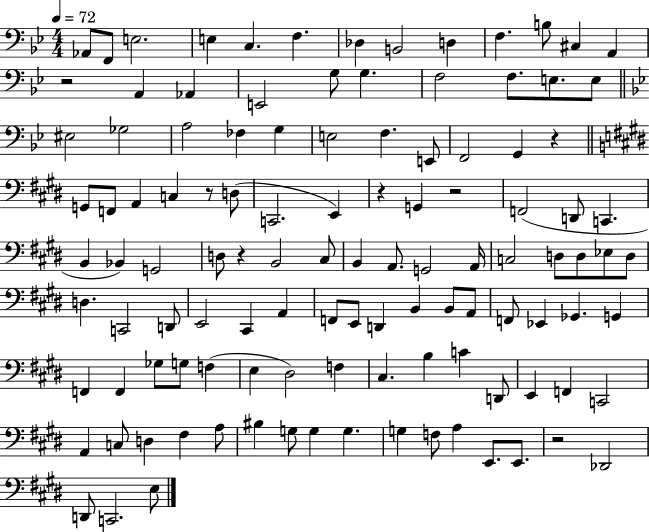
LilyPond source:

{
  \clef bass
  \numericTimeSignature
  \time 4/4
  \key bes \major
  \tempo 4 = 72
  aes,8 f,8 e2. | e4 c4. f4. | des4 b,2 d4 | f4. b8 cis4 a,4 | \break r2 a,4 aes,4 | e,2 g8 g4. | f2 f8. e8. e8 | \bar "||" \break \key bes \major eis2 ges2 | a2 fes4 g4 | e2 f4. e,8 | f,2 g,4 r4 | \break \bar "||" \break \key e \major g,8 f,8 a,4 c4 r8 d8( | c,2. e,4) | r4 g,4 r2 | f,2( d,8 c,4. | \break b,4 bes,4) g,2 | d8 r4 b,2 cis8 | b,4 a,8. g,2 a,16 | c2 d8 d8 ees8 d8 | \break d4. c,2 d,8 | e,2 cis,4 a,4 | f,8 e,8 d,4 b,4 b,8 a,8 | f,8 ees,4 ges,4. g,4 | \break f,4 f,4 ges8 g8 f4( | e4 dis2) f4 | cis4. b4 c'4 d,8 | e,4 f,4 c,2 | \break a,4 c8 d4 fis4 a8 | bis4 g8 g4 g4. | g4 f8 a4 e,8. e,8. | r2 des,2 | \break d,8 c,2. e8 | \bar "|."
}